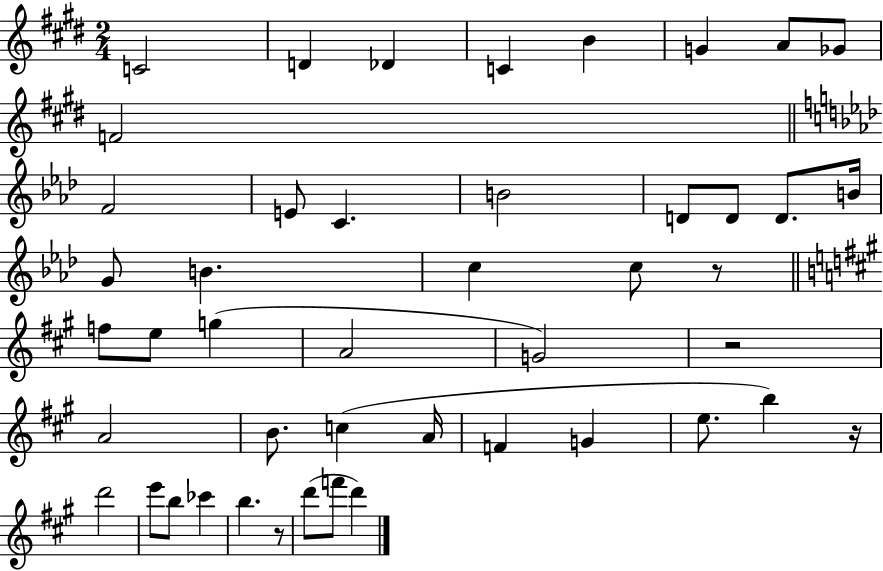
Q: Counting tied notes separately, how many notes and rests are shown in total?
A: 46